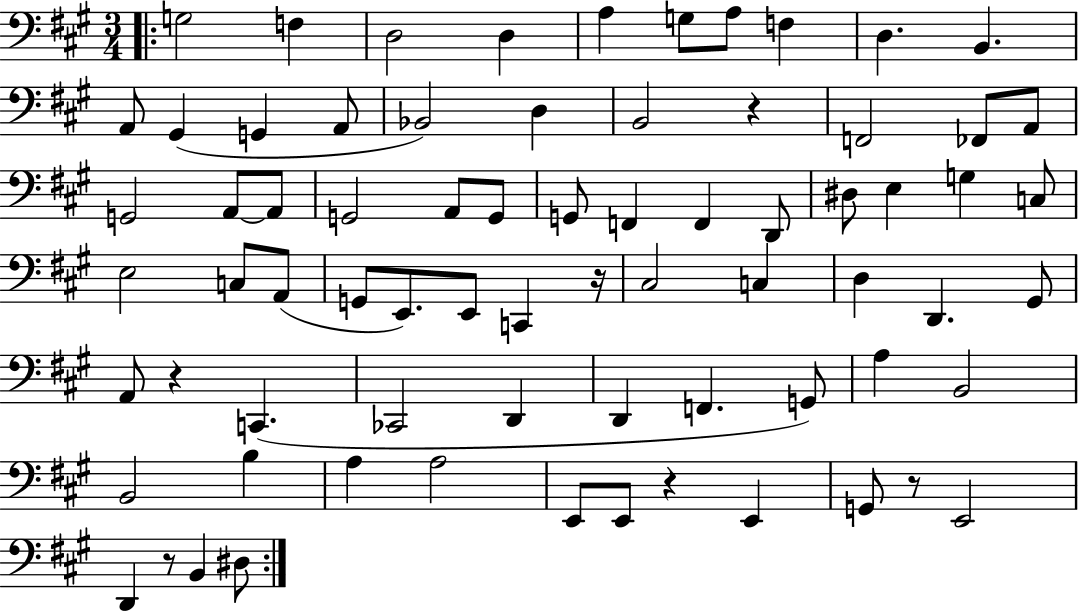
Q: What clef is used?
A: bass